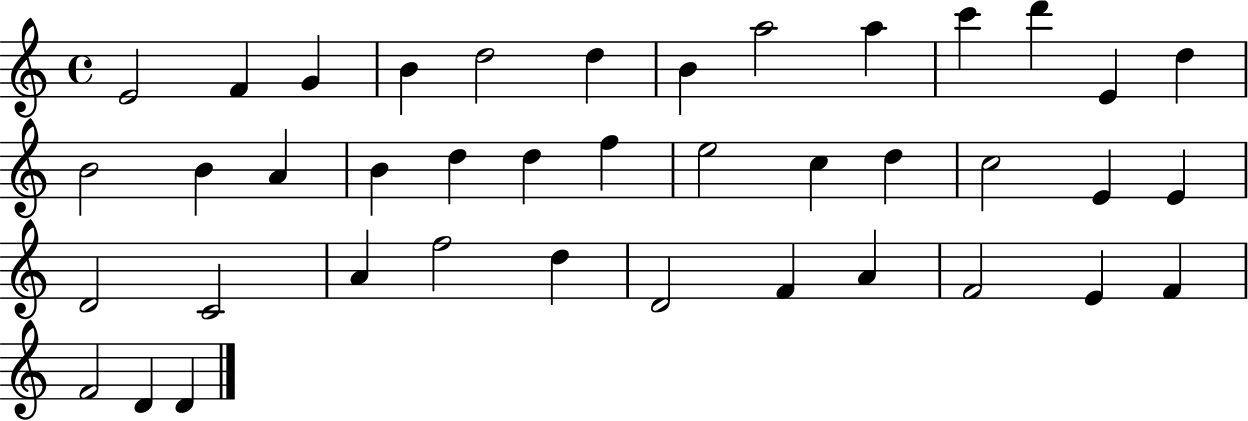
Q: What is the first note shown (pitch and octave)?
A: E4